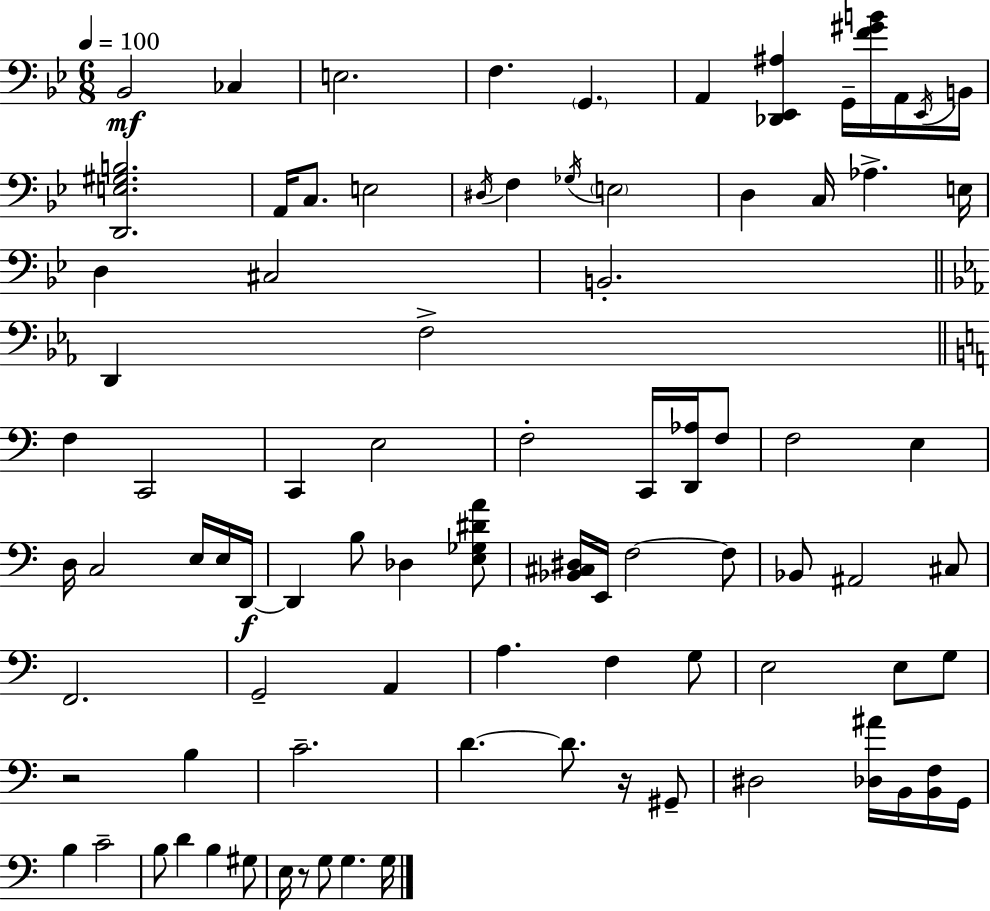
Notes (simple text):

Bb2/h Cb3/q E3/h. F3/q. G2/q. A2/q [Db2,Eb2,A#3]/q G2/s [F4,G#4,B4]/s A2/s {Eb2/s} B2/s [D2,E3,G#3,B3]/h. A2/s C3/e. E3/h {D#3/s} F3/q {Gb3/s} E3/h D3/q C3/s Ab3/q. E3/s D3/q C#3/h B2/h. D2/q F3/h F3/q C2/h C2/q E3/h F3/h C2/s [D2,Ab3]/s F3/e F3/h E3/q D3/s C3/h E3/s E3/s D2/s D2/q B3/e Db3/q [E3,Gb3,D#4,A4]/e [Bb2,C#3,D#3]/s E2/s F3/h F3/e Bb2/e A#2/h C#3/e F2/h. G2/h A2/q A3/q. F3/q G3/e E3/h E3/e G3/e R/h B3/q C4/h. D4/q. D4/e. R/s G#2/e D#3/h [Db3,A#4]/s B2/s [B2,F3]/s G2/s B3/q C4/h B3/e D4/q B3/q G#3/e E3/s R/e G3/e G3/q. G3/s